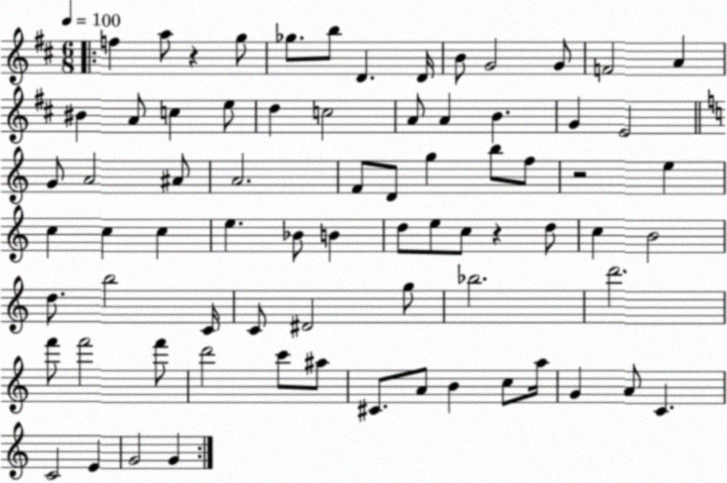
X:1
T:
M:6/8
L:1/8
Q:1/4=100
K:D
|: =f2 a z2 g | _g3/2 b D3 D/2 | B G4 G | =F4 A2 |
^B2 A =c2 e | d2 =c4 | A A2 B3 | G2 E4 ||
K:C
G A4 ^A | A6 | F D g2 b f | z4 e2 |
c2 c2 c2 | e3 _B =B2 | d e c z2 d | c2 B4 |
d3/2 b4 C/2 | C ^D4 g | _b6 | d'6 |
f' f'4 f' | d'4 c' ^a | ^C3/2 A B2 =c a/2 | G2 A C3 |
C4 E2 | G4 G2 :|